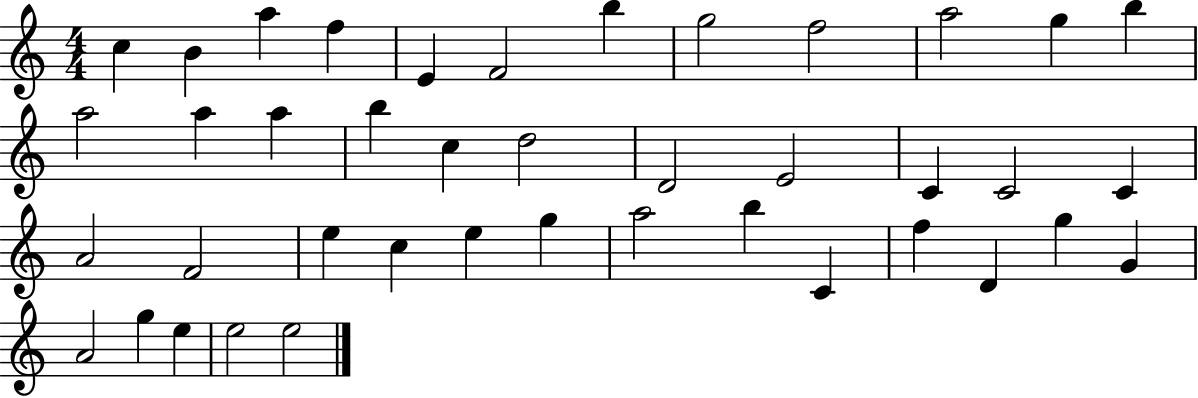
{
  \clef treble
  \numericTimeSignature
  \time 4/4
  \key c \major
  c''4 b'4 a''4 f''4 | e'4 f'2 b''4 | g''2 f''2 | a''2 g''4 b''4 | \break a''2 a''4 a''4 | b''4 c''4 d''2 | d'2 e'2 | c'4 c'2 c'4 | \break a'2 f'2 | e''4 c''4 e''4 g''4 | a''2 b''4 c'4 | f''4 d'4 g''4 g'4 | \break a'2 g''4 e''4 | e''2 e''2 | \bar "|."
}